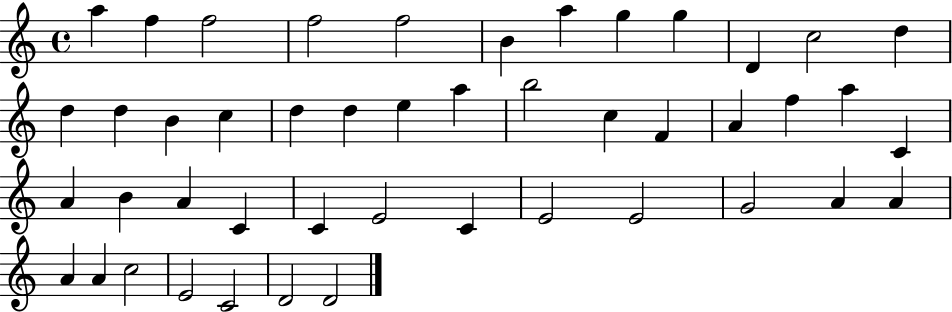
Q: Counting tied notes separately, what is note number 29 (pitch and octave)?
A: B4